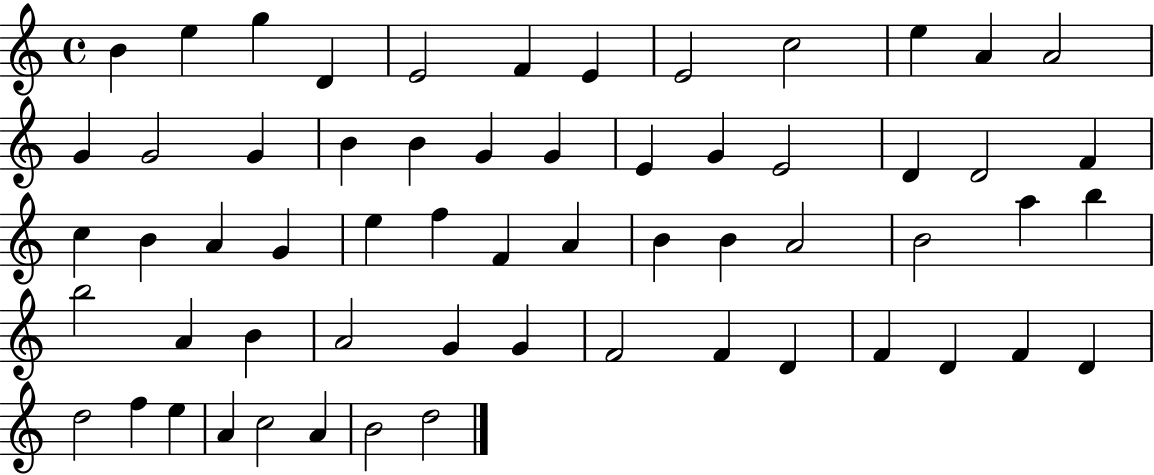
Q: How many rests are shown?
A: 0